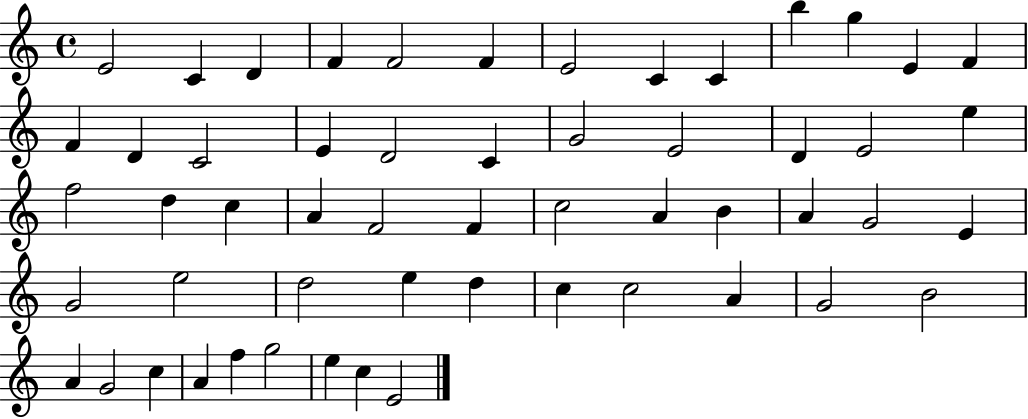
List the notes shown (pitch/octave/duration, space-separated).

E4/h C4/q D4/q F4/q F4/h F4/q E4/h C4/q C4/q B5/q G5/q E4/q F4/q F4/q D4/q C4/h E4/q D4/h C4/q G4/h E4/h D4/q E4/h E5/q F5/h D5/q C5/q A4/q F4/h F4/q C5/h A4/q B4/q A4/q G4/h E4/q G4/h E5/h D5/h E5/q D5/q C5/q C5/h A4/q G4/h B4/h A4/q G4/h C5/q A4/q F5/q G5/h E5/q C5/q E4/h